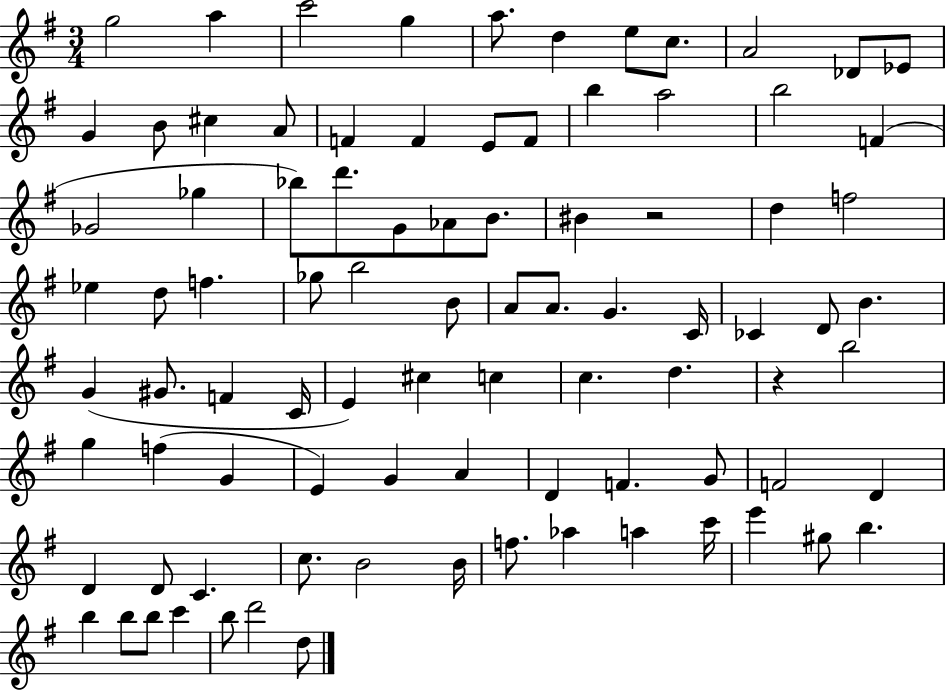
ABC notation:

X:1
T:
M:3/4
L:1/8
K:G
g4 a2 | c'4 g2 | a3/2 d2 e c3/2 | A4 _D _E |
G2 B ^c2 A | =F2 =F2 E =F | b2 a4 | b4 (=F2 |
_G4 _g2 | _b) d'3/2 G _A =B3/2 | ^B2 z4 | d2 =f4 |
_e2 d =f3 | _g b4 B | A A3/2 G3 C/2 | _C2 D B3 |
(G2 ^G3/2 =F2 C/2 | E2) ^c2 =c2 | c3 d3 | z2 b4 |
g2 (=f2 G2 | E2) G2 A2 | D2 =F3 G | =F4 D2 |
D2 D C3 | c3/2 B4 B/2 | =f3/2 _a2 =a2 c'/2 | e'2 ^g b3 |
b2 b b c'2 | b d'4 d |]